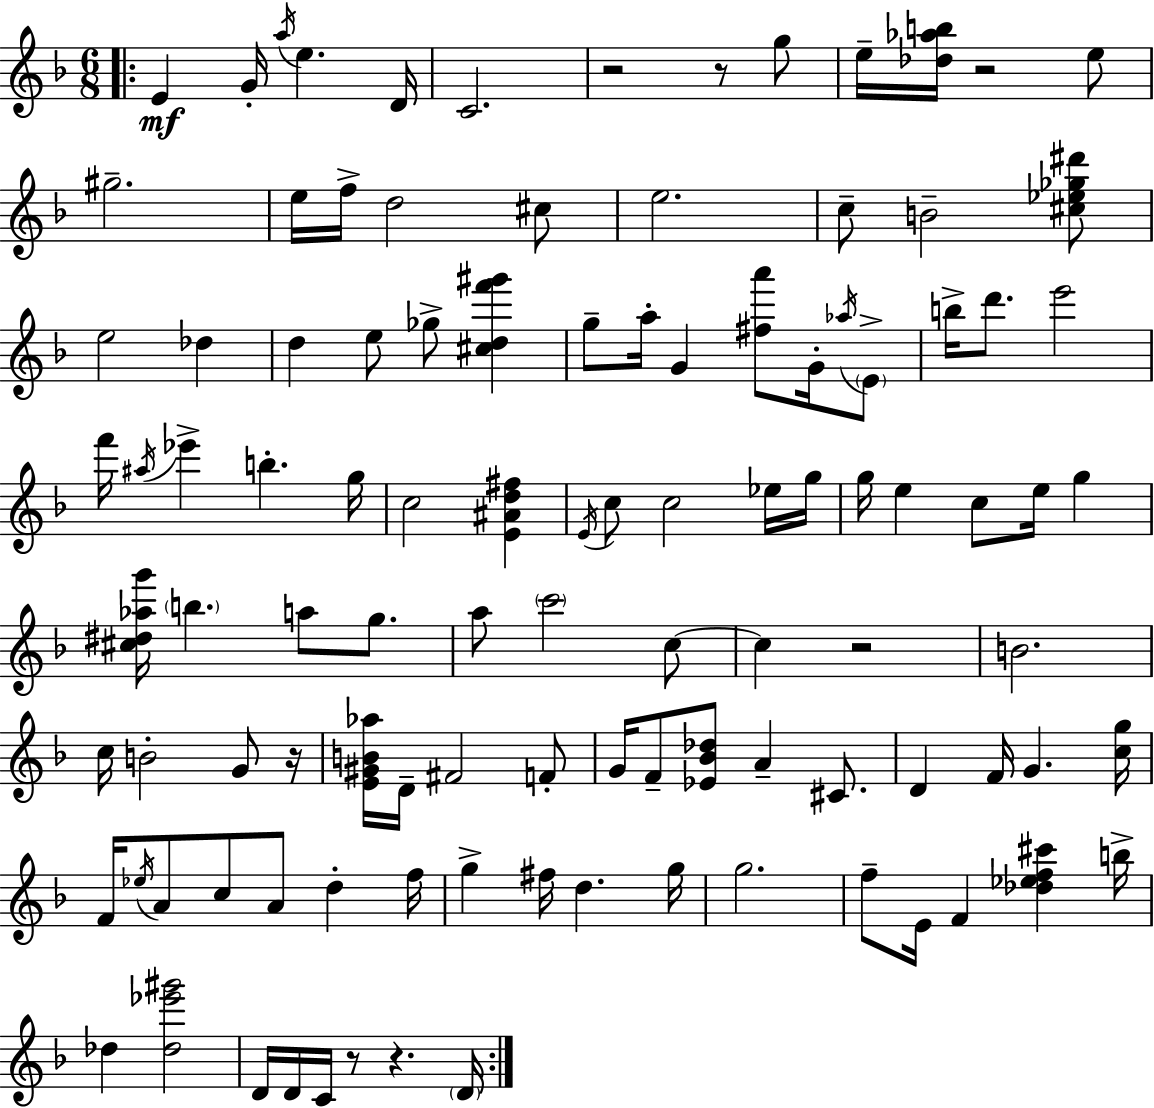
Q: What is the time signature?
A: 6/8